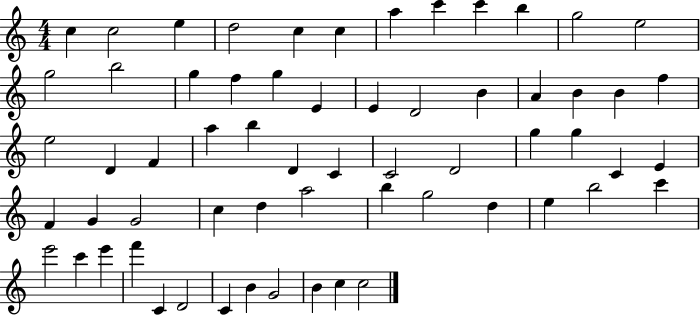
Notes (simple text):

C5/q C5/h E5/q D5/h C5/q C5/q A5/q C6/q C6/q B5/q G5/h E5/h G5/h B5/h G5/q F5/q G5/q E4/q E4/q D4/h B4/q A4/q B4/q B4/q F5/q E5/h D4/q F4/q A5/q B5/q D4/q C4/q C4/h D4/h G5/q G5/q C4/q E4/q F4/q G4/q G4/h C5/q D5/q A5/h B5/q G5/h D5/q E5/q B5/h C6/q E6/h C6/q E6/q F6/q C4/q D4/h C4/q B4/q G4/h B4/q C5/q C5/h